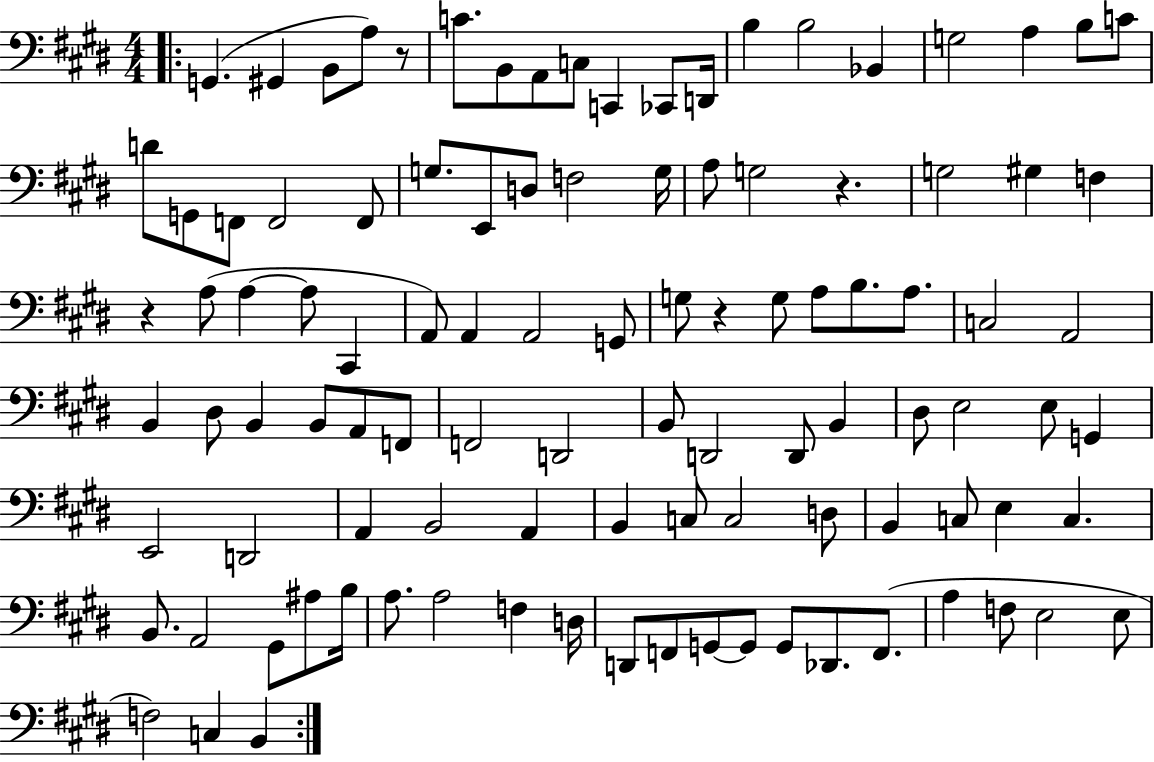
G2/q. G#2/q B2/e A3/e R/e C4/e. B2/e A2/e C3/e C2/q Cb2/e D2/s B3/q B3/h Bb2/q G3/h A3/q B3/e C4/e D4/e G2/e F2/e F2/h F2/e G3/e. E2/e D3/e F3/h G3/s A3/e G3/h R/q. G3/h G#3/q F3/q R/q A3/e A3/q A3/e C#2/q A2/e A2/q A2/h G2/e G3/e R/q G3/e A3/e B3/e. A3/e. C3/h A2/h B2/q D#3/e B2/q B2/e A2/e F2/e F2/h D2/h B2/e D2/h D2/e B2/q D#3/e E3/h E3/e G2/q E2/h D2/h A2/q B2/h A2/q B2/q C3/e C3/h D3/e B2/q C3/e E3/q C3/q. B2/e. A2/h G#2/e A#3/e B3/s A3/e. A3/h F3/q D3/s D2/e F2/e G2/e G2/e G2/e Db2/e. F2/e. A3/q F3/e E3/h E3/e F3/h C3/q B2/q